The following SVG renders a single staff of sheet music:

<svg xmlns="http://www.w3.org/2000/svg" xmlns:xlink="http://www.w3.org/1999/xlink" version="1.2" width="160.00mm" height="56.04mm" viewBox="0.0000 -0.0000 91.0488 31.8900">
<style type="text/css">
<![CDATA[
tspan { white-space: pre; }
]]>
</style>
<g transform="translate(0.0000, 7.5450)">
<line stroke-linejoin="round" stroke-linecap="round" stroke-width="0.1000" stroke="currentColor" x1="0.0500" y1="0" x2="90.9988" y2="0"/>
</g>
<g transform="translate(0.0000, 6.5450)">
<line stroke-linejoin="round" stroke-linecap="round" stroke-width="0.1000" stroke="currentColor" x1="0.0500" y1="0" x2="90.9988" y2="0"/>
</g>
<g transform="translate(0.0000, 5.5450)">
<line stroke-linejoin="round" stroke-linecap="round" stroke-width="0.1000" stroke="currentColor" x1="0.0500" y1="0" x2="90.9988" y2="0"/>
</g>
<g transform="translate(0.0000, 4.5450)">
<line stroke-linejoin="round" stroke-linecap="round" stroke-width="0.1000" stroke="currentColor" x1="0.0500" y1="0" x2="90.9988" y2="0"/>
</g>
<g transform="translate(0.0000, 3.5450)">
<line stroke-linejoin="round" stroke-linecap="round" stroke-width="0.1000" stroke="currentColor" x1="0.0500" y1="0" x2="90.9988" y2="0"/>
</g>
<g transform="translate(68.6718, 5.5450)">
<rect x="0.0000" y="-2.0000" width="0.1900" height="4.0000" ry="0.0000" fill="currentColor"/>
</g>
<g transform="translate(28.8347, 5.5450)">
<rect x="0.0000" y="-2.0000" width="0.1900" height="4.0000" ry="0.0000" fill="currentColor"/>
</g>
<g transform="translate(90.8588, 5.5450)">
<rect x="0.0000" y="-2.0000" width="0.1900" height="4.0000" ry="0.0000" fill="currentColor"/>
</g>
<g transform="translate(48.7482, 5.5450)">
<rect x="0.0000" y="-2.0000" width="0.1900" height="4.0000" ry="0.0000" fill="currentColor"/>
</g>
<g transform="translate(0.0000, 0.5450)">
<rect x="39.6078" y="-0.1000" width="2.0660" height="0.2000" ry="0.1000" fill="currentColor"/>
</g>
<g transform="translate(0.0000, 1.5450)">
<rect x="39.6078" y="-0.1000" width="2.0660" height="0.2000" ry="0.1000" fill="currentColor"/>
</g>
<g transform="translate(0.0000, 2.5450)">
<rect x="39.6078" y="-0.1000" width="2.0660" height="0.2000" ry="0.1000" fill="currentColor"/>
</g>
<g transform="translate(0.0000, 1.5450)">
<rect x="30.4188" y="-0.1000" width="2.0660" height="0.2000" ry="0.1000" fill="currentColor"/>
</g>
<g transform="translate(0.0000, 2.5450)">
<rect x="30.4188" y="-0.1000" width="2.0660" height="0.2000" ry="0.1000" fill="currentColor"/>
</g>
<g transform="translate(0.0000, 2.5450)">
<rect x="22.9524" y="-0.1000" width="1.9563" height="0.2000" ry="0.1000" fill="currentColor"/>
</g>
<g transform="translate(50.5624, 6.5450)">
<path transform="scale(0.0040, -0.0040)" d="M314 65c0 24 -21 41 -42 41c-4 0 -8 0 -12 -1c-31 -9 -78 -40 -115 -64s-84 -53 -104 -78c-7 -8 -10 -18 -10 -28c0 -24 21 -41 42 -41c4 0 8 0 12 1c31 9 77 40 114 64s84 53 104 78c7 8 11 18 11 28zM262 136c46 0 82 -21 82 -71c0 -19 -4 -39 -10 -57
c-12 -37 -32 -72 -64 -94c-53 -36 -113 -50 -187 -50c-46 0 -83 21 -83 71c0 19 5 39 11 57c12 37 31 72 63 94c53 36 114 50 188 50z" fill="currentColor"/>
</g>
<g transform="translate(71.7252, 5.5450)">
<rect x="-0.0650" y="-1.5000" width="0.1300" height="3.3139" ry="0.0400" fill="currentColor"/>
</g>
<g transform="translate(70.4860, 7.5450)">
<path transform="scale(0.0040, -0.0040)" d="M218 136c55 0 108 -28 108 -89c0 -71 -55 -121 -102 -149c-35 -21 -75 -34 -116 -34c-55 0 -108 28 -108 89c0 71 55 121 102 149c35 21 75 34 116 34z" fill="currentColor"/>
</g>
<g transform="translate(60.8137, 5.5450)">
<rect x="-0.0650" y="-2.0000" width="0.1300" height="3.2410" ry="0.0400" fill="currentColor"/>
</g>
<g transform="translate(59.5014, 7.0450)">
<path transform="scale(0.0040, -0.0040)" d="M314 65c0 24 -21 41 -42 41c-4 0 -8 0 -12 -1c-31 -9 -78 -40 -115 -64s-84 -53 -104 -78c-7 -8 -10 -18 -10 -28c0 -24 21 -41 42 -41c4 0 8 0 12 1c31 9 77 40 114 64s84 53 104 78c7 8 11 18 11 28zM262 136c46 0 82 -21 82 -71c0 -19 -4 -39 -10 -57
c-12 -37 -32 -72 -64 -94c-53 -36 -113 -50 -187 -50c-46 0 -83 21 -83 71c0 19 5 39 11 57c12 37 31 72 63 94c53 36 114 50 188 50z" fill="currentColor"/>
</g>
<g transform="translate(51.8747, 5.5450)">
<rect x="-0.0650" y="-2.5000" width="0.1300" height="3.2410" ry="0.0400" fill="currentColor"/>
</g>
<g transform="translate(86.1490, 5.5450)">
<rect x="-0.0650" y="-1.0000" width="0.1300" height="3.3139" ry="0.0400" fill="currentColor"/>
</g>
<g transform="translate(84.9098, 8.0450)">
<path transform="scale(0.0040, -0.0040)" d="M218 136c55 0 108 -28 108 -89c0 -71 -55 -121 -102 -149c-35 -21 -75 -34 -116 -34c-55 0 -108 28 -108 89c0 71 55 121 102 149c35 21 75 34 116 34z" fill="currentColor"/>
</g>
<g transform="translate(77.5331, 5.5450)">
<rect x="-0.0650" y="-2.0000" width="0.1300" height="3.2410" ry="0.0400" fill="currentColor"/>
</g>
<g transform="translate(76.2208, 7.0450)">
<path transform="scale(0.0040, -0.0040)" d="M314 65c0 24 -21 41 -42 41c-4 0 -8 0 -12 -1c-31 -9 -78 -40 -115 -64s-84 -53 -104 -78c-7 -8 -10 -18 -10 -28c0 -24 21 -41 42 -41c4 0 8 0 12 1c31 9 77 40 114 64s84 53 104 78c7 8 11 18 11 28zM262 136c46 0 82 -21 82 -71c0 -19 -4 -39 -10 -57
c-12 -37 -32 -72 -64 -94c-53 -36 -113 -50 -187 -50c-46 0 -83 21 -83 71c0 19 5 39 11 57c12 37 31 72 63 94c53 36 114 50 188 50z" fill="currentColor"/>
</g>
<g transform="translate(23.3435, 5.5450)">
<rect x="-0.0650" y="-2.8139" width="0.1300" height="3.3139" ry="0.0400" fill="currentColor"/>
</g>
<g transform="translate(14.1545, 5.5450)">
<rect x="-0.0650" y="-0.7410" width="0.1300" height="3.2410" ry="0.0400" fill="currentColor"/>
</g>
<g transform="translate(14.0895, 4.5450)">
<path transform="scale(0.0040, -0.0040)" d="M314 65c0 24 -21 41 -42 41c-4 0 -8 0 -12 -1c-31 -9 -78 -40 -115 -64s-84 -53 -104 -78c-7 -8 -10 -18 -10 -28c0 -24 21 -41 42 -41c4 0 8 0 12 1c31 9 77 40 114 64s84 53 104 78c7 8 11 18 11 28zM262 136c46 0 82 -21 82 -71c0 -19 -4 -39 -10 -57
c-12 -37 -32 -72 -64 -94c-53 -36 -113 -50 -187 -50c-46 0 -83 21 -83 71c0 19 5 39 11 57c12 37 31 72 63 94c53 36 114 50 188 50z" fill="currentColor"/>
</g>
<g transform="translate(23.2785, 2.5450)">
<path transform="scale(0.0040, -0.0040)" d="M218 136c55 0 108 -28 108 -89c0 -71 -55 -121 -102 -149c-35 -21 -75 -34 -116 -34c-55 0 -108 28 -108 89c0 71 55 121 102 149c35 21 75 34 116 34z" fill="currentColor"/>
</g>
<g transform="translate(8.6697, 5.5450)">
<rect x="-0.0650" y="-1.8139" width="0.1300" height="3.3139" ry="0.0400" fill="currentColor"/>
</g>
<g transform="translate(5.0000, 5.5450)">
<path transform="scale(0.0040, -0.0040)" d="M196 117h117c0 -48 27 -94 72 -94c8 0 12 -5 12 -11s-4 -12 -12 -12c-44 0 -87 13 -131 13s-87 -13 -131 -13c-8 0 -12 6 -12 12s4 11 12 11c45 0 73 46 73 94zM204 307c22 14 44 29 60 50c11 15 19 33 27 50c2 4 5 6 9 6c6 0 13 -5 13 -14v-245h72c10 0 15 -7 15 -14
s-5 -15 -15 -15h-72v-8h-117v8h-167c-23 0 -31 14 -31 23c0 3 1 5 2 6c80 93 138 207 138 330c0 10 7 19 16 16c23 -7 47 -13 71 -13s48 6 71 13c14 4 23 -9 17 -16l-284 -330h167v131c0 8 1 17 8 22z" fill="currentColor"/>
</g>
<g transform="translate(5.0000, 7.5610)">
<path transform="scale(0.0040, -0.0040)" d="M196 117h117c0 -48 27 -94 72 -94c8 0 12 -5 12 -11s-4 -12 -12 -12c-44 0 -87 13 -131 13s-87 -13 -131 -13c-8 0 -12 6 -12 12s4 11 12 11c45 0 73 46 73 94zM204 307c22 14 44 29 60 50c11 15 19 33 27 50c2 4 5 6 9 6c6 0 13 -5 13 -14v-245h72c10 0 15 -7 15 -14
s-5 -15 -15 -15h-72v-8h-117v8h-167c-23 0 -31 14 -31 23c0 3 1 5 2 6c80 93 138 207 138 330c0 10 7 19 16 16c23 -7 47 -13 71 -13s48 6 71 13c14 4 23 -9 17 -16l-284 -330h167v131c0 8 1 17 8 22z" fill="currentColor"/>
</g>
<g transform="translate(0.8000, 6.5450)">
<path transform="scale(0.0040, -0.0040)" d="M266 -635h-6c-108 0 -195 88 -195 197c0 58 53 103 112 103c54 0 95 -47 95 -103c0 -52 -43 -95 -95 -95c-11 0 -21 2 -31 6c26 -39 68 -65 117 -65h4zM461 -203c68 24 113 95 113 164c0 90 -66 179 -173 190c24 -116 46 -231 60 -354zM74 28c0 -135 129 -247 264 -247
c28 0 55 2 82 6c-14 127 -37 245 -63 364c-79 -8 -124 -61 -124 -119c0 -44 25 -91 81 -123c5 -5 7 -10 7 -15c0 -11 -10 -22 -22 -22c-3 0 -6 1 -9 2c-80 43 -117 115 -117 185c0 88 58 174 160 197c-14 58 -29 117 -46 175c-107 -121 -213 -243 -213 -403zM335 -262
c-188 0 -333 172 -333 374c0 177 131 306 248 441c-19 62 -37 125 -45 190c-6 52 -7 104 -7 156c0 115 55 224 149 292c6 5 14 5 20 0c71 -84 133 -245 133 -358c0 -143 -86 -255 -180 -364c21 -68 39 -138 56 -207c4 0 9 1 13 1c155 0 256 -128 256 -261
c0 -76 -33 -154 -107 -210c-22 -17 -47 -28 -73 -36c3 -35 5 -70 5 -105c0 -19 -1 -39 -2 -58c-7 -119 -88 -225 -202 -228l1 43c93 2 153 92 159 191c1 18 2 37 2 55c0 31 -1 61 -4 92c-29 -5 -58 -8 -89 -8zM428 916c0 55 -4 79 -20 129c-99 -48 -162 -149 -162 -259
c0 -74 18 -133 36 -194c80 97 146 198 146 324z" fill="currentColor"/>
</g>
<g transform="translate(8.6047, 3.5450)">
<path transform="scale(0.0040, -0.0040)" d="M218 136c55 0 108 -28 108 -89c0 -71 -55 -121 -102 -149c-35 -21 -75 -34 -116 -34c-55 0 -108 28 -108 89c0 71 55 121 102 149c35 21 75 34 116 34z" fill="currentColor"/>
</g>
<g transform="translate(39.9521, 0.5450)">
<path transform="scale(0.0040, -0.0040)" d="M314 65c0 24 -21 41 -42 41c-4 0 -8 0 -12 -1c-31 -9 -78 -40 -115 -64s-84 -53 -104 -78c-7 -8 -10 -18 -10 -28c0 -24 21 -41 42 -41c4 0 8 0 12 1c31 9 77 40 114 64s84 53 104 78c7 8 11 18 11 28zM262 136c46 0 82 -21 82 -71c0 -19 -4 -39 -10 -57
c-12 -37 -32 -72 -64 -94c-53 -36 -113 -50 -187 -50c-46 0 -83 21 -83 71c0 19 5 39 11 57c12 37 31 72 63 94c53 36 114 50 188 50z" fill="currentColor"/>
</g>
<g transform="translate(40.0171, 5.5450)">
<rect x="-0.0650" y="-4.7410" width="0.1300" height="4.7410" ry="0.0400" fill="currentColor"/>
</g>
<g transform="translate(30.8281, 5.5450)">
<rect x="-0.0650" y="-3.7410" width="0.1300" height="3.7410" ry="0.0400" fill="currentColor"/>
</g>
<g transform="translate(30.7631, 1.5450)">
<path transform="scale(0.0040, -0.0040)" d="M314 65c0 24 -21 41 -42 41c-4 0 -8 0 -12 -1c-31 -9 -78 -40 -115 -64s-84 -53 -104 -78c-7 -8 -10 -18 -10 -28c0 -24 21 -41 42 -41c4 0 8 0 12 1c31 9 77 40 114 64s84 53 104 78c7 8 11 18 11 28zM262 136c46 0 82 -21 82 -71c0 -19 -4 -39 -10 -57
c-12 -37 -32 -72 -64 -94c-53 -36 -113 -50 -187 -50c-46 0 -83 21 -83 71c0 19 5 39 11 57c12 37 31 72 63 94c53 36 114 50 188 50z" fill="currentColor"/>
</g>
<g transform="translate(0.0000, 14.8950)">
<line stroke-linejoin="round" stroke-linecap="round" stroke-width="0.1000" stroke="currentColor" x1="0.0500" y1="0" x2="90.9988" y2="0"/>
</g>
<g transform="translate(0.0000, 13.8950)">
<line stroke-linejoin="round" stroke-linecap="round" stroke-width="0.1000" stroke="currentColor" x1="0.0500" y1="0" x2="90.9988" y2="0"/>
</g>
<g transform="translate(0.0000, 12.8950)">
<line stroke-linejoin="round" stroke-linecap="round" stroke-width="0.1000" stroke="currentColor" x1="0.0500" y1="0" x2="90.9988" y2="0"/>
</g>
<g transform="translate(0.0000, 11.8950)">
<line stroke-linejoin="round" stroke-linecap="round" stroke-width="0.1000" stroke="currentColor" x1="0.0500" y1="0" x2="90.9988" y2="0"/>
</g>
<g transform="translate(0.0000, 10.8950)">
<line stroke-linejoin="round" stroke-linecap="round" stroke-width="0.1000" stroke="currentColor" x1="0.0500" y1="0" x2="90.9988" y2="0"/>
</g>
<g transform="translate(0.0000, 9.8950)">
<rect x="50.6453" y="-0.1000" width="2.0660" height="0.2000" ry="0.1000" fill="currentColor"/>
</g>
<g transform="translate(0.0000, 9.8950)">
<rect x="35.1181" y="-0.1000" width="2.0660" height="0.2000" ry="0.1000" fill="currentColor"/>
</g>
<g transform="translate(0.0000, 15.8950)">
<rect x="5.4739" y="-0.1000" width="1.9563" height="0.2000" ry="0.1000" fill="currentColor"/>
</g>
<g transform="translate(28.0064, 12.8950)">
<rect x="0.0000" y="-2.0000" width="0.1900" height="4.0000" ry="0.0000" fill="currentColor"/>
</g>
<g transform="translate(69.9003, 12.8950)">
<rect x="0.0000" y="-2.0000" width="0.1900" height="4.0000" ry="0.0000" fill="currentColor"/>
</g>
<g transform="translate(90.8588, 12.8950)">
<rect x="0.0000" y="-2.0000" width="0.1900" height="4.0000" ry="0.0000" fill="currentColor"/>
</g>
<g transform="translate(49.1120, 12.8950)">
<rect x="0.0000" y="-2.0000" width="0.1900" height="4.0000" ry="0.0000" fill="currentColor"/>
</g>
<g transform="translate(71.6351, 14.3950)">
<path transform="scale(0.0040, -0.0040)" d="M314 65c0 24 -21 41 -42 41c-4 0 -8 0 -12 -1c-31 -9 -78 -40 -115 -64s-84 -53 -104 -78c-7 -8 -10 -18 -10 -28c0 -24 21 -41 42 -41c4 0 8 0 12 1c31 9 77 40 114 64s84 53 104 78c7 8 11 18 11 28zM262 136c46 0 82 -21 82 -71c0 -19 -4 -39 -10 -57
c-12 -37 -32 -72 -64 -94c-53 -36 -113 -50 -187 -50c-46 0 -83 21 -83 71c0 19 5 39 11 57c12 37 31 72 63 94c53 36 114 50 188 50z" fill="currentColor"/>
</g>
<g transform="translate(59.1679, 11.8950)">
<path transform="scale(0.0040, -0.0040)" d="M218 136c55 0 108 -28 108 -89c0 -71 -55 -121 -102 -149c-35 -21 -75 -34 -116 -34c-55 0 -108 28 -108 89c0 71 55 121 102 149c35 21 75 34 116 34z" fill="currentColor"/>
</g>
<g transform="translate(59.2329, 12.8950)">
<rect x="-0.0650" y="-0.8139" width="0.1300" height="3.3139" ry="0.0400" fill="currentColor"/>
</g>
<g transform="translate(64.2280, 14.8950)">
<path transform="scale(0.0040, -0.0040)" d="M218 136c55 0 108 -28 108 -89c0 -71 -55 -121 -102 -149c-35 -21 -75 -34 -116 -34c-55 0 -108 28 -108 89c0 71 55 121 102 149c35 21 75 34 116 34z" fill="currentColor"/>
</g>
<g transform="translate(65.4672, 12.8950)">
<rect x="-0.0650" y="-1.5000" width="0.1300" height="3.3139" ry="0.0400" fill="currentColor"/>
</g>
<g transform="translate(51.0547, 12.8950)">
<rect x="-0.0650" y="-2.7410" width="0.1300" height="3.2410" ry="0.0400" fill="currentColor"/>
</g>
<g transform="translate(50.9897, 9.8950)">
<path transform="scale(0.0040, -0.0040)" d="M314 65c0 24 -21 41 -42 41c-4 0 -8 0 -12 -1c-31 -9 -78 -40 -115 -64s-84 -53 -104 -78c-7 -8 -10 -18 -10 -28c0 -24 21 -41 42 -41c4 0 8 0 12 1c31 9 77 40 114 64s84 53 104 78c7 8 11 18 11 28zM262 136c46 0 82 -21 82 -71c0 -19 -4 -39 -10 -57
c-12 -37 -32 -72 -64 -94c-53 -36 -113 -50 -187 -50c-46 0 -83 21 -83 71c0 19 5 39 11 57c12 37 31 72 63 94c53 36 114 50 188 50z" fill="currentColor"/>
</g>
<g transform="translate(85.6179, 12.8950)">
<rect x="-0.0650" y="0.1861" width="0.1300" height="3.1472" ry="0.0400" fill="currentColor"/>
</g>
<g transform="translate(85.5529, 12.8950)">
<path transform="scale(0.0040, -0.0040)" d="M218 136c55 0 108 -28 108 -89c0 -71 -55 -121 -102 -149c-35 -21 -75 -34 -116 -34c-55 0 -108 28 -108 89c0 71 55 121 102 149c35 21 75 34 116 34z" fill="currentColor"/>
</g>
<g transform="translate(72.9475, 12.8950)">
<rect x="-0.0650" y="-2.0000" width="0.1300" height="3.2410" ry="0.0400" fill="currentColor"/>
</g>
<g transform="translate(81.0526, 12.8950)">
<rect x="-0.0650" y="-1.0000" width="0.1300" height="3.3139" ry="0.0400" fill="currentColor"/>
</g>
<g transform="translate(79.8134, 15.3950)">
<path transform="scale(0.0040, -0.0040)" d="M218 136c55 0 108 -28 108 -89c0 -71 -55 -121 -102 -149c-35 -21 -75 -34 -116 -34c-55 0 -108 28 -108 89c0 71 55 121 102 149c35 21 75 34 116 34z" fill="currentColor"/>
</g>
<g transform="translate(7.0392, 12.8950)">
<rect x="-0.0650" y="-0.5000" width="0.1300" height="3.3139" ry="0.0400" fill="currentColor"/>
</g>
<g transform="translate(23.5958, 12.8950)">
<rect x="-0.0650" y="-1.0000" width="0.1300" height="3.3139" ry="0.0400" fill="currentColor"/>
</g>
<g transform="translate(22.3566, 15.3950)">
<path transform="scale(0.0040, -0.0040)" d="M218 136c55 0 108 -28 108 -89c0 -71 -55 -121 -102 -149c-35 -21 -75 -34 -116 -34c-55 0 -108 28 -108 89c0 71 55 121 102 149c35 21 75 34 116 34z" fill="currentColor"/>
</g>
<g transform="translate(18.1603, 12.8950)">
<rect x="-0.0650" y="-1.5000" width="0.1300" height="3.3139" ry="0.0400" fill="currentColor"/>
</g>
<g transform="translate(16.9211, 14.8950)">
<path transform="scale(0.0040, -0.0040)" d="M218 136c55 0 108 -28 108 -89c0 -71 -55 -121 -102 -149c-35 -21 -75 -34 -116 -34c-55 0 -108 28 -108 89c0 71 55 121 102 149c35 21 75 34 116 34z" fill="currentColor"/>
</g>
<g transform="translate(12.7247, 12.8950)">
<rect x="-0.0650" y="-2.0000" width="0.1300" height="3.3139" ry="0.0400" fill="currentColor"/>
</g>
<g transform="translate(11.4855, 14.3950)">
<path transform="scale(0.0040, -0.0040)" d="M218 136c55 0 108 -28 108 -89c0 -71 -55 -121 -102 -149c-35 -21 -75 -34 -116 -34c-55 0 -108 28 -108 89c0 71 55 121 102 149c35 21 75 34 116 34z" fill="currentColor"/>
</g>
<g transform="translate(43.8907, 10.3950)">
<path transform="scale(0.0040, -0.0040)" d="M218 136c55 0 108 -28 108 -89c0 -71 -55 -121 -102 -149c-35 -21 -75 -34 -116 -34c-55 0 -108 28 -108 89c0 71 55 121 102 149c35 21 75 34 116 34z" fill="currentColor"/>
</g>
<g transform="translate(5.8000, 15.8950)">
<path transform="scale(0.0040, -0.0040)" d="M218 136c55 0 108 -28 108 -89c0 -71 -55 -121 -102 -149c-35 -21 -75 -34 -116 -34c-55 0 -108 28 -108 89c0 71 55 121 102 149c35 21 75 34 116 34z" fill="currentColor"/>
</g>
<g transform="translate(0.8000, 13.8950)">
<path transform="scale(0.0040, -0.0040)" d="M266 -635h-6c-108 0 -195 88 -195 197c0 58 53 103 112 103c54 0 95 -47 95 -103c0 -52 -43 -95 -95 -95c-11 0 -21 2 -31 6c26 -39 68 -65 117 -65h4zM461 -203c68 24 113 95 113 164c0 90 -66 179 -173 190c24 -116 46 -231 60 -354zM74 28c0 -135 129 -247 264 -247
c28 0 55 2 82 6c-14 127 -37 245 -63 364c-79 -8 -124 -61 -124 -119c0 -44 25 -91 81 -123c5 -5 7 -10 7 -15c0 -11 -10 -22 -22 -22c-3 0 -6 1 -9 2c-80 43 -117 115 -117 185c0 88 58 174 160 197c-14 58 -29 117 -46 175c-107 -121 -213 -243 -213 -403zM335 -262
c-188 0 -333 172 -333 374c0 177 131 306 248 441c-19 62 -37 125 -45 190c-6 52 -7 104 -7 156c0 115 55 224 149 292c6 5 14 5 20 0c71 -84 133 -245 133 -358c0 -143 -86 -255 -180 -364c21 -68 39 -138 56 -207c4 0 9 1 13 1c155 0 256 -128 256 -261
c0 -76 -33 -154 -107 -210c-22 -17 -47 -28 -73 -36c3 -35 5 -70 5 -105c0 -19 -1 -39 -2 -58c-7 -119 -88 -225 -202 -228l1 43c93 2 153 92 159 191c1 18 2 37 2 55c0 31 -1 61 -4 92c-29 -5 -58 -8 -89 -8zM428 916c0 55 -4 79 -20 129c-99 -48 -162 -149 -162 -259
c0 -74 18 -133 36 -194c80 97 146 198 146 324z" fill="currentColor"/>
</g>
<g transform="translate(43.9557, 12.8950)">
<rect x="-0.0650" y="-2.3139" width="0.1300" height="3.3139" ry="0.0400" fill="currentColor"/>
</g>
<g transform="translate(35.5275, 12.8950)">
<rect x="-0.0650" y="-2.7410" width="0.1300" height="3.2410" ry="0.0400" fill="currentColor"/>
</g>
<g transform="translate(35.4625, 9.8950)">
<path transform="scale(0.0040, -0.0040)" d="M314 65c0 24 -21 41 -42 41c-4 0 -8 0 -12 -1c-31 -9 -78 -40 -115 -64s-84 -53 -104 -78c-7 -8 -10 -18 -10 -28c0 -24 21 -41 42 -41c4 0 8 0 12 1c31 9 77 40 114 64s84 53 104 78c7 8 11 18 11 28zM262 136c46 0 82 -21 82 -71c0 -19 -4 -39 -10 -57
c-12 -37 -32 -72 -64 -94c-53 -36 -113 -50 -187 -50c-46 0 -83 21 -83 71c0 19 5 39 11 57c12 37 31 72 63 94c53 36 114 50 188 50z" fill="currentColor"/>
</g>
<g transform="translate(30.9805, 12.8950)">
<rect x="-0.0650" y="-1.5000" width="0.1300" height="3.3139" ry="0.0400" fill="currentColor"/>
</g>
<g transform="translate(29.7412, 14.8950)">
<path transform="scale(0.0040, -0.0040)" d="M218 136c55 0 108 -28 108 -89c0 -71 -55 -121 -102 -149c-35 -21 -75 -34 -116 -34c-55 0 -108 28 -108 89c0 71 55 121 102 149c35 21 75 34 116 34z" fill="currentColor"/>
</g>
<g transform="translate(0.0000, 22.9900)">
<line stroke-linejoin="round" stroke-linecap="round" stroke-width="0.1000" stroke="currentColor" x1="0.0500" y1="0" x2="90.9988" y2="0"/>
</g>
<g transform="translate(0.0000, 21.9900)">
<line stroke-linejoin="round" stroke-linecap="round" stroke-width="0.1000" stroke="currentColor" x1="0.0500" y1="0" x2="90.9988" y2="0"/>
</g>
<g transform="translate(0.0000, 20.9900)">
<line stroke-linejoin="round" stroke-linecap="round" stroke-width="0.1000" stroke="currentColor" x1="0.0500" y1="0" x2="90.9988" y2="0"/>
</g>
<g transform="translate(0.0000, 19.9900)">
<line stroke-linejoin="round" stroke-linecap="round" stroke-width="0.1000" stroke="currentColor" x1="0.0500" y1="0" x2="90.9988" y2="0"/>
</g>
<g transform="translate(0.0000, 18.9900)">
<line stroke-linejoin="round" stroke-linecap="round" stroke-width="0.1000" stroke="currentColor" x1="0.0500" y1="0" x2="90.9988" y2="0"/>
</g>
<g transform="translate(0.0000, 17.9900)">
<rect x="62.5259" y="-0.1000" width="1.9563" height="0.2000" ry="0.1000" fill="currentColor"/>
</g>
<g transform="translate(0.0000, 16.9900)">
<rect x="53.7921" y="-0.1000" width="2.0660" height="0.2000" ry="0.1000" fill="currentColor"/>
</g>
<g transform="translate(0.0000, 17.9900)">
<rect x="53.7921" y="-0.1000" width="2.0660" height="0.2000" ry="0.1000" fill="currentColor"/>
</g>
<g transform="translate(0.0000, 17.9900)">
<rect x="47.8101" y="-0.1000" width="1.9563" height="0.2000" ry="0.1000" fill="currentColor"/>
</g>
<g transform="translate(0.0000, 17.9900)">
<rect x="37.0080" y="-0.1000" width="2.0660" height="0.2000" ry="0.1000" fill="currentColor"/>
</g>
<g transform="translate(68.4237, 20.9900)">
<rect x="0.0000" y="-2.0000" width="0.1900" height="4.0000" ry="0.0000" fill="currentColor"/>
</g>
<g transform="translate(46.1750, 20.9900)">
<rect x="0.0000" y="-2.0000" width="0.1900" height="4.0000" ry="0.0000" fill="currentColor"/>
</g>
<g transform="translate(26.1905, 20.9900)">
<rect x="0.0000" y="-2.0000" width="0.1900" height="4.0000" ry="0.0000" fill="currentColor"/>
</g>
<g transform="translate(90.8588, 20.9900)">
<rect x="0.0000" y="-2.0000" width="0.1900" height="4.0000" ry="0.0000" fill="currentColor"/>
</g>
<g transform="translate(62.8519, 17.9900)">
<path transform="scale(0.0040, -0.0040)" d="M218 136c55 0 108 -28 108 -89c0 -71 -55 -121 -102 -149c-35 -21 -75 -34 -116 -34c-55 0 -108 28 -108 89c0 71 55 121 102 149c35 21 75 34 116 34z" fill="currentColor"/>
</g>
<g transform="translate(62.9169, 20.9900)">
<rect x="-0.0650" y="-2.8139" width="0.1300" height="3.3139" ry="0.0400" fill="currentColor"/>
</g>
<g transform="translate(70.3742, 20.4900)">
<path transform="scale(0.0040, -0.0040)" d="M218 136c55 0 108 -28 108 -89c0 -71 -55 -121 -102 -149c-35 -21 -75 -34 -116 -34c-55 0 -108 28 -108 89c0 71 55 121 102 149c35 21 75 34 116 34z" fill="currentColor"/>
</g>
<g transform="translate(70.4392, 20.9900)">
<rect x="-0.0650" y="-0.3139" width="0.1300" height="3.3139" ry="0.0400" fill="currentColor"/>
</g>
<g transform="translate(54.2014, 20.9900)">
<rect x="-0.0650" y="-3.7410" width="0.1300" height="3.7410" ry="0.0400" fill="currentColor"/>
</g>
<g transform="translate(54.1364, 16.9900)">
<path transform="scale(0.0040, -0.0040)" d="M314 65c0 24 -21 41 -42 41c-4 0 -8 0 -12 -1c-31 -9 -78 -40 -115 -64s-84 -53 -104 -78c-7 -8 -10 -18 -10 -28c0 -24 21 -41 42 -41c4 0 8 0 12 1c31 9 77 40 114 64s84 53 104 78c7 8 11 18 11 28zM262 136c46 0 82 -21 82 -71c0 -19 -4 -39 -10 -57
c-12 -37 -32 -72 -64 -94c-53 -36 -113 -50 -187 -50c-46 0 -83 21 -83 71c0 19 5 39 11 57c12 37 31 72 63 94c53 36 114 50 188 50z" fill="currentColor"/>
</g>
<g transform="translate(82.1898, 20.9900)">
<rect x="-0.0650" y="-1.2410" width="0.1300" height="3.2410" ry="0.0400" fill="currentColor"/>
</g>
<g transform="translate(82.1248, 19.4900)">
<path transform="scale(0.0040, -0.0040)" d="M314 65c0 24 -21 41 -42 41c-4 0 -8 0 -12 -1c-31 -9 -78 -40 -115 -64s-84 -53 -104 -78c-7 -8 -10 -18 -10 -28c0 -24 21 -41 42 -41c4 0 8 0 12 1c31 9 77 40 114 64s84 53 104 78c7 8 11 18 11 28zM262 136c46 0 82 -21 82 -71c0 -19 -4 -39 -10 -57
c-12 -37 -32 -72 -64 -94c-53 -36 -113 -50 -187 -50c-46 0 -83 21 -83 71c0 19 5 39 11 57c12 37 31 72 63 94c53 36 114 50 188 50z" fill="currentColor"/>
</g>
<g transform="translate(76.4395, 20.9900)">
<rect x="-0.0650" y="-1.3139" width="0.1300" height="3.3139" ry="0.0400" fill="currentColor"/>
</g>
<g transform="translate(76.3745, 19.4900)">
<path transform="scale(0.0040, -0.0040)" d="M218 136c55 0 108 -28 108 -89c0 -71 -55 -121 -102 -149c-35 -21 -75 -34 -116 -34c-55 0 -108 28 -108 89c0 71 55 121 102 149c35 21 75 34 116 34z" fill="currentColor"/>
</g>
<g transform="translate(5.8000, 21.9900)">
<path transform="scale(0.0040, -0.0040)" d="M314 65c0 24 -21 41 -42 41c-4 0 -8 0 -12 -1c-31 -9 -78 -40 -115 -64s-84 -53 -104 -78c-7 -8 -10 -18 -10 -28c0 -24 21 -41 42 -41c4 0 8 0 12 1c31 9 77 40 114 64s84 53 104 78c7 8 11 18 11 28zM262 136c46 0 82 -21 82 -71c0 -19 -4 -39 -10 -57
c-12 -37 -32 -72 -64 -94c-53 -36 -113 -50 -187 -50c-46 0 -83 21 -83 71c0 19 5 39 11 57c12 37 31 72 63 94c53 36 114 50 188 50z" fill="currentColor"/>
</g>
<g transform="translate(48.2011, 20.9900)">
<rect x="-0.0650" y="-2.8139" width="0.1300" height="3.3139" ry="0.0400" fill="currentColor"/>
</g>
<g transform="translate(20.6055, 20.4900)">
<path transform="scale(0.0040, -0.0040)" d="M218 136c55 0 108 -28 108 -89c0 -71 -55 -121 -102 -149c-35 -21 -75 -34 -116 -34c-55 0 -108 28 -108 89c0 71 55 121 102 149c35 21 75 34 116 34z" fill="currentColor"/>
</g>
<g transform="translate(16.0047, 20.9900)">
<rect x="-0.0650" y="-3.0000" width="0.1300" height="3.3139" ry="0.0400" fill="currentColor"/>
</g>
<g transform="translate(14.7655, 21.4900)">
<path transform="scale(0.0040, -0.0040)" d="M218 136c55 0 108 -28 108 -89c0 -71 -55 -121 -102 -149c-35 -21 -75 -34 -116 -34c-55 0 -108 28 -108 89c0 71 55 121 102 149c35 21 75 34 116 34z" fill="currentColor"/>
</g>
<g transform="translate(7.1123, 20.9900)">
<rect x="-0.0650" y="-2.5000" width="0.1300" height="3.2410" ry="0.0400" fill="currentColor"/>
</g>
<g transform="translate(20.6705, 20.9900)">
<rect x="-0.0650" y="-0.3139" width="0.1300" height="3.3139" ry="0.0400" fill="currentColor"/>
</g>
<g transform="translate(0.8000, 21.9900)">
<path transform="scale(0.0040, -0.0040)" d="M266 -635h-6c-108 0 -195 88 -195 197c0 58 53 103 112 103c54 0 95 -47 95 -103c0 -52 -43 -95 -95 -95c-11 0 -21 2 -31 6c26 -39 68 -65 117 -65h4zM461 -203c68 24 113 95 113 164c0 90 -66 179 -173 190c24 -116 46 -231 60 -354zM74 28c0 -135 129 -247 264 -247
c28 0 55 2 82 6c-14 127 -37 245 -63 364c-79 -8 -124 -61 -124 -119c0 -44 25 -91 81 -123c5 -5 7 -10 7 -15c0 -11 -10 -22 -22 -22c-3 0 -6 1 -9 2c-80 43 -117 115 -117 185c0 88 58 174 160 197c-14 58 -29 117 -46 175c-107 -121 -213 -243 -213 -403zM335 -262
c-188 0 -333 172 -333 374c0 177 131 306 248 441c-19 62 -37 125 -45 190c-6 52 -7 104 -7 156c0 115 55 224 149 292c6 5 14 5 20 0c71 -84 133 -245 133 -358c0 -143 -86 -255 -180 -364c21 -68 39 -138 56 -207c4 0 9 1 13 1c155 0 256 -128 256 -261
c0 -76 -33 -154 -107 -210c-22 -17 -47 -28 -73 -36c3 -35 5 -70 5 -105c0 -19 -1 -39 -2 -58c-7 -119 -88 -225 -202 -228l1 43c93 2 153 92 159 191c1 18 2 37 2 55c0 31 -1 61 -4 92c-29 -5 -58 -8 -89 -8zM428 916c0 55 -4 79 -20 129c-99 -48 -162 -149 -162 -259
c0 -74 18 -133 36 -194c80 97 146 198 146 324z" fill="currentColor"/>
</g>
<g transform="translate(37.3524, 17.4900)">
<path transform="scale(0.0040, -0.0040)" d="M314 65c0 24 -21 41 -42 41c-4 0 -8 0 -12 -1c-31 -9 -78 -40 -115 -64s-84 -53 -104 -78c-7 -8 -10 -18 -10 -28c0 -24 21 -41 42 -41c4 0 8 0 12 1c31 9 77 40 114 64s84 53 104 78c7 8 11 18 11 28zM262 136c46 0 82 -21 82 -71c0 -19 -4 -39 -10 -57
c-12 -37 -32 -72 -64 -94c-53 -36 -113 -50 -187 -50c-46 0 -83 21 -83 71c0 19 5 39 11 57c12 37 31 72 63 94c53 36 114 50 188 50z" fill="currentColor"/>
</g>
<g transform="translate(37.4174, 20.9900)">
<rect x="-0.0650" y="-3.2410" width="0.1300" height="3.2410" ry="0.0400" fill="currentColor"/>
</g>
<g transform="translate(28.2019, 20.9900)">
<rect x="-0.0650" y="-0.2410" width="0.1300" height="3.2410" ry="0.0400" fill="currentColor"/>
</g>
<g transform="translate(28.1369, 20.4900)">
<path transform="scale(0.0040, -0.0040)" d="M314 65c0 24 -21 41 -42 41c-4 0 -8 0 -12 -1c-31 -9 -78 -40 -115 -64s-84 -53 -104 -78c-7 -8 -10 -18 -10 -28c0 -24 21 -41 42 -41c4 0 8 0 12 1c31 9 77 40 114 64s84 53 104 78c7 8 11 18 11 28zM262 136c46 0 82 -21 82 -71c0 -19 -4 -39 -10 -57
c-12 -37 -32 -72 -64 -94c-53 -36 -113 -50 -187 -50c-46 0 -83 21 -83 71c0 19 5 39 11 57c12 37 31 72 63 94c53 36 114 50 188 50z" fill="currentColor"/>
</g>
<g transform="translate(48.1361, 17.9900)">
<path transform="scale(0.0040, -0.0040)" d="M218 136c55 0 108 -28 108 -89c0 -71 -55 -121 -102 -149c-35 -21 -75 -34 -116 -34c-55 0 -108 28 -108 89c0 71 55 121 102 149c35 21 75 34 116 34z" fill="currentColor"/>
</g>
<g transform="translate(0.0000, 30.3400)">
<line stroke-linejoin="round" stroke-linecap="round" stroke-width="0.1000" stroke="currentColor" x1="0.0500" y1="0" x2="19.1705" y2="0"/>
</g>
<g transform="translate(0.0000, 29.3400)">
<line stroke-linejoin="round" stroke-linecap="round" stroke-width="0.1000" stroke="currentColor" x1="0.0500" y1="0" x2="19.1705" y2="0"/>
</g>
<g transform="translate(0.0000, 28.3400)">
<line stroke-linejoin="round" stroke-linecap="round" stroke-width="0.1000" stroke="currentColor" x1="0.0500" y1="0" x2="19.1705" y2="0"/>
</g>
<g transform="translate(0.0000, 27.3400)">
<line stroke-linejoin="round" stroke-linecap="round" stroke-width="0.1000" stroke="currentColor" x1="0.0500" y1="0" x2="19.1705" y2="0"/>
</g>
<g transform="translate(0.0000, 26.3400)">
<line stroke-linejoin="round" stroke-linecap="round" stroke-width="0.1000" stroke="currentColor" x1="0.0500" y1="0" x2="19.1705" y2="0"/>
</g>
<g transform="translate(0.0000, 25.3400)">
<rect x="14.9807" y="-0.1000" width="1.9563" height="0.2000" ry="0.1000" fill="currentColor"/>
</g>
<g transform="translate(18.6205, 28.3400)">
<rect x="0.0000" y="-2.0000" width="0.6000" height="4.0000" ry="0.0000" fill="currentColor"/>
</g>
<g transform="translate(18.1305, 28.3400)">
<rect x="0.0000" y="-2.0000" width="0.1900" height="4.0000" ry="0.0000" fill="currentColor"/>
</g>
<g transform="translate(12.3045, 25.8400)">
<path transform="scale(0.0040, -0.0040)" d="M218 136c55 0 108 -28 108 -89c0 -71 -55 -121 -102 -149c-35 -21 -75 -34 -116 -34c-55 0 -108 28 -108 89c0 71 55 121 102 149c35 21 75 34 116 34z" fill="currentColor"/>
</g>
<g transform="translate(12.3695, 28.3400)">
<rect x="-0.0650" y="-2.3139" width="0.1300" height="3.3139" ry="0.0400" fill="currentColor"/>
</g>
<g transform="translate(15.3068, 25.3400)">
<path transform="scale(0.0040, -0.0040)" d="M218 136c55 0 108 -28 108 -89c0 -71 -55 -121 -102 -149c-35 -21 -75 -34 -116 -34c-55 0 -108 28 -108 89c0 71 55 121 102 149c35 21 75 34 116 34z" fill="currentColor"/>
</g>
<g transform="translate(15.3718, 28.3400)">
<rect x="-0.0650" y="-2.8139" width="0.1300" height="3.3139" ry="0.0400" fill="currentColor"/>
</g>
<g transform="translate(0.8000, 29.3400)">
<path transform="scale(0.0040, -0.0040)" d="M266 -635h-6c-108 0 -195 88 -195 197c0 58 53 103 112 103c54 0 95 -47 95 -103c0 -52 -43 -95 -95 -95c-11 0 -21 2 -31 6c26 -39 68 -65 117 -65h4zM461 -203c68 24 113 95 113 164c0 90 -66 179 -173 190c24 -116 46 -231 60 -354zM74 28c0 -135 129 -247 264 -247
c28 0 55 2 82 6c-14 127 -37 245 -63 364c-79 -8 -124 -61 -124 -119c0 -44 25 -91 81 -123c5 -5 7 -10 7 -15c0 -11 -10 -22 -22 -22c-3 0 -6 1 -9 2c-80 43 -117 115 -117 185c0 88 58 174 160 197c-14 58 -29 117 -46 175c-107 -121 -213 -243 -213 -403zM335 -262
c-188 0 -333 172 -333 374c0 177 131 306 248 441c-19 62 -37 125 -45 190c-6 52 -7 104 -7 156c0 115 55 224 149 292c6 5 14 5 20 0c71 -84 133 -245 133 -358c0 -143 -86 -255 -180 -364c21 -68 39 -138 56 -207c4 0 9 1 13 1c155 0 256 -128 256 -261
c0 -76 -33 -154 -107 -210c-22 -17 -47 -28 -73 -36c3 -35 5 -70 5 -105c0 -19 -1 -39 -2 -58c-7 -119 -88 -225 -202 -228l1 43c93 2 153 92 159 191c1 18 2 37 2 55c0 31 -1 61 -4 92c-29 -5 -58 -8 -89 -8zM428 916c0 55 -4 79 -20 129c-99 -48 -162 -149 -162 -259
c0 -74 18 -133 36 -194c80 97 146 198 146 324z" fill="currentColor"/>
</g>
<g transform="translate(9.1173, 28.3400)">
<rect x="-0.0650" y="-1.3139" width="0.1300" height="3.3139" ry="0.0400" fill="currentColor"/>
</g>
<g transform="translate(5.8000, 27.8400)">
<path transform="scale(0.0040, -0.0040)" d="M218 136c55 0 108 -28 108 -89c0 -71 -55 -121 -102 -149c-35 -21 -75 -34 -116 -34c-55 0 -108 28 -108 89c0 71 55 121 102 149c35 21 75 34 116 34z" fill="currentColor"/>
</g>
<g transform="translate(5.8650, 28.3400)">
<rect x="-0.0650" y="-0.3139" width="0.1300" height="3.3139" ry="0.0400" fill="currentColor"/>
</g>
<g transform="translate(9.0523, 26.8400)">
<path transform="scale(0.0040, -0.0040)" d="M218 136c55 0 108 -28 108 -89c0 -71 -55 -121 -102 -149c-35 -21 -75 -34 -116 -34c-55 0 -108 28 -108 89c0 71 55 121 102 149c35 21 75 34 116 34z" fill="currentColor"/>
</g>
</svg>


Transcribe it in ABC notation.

X:1
T:
M:4/4
L:1/8
K:C
f2 d4 a2 | c'4 e'4 | G4 F4 | E2 F4 D2 |
C2 F2 E2 D2 | E2 a4 g2 | a4 d2 E2 | F4 D2 B2 |
G4 A2 c2 | c4 b4 | a2 c'4 a2 | c2 e2 e4 |
c2 e2 g2 a2 |]